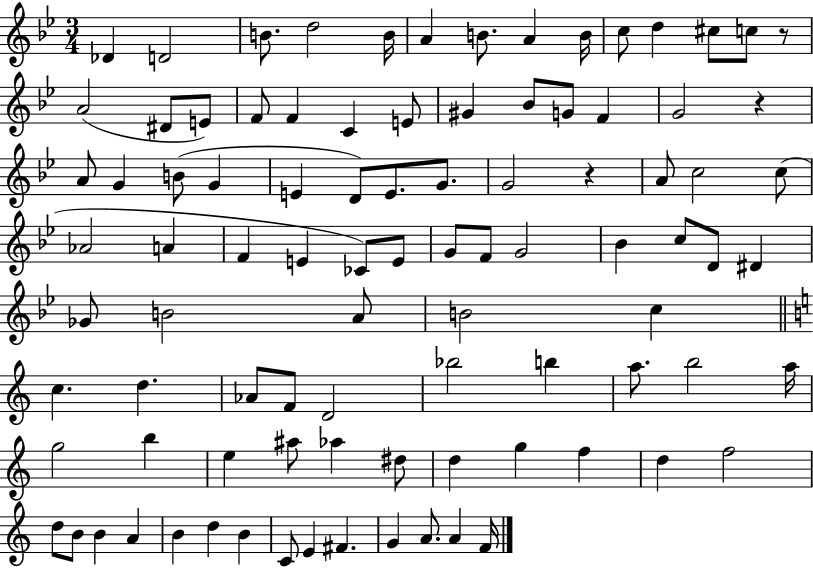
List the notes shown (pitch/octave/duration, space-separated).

Db4/q D4/h B4/e. D5/h B4/s A4/q B4/e. A4/q B4/s C5/e D5/q C#5/e C5/e R/e A4/h D#4/e E4/e F4/e F4/q C4/q E4/e G#4/q Bb4/e G4/e F4/q G4/h R/q A4/e G4/q B4/e G4/q E4/q D4/e E4/e. G4/e. G4/h R/q A4/e C5/h C5/e Ab4/h A4/q F4/q E4/q Cb4/e E4/e G4/e F4/e G4/h Bb4/q C5/e D4/e D#4/q Gb4/e B4/h A4/e B4/h C5/q C5/q. D5/q. Ab4/e F4/e D4/h Bb5/h B5/q A5/e. B5/h A5/s G5/h B5/q E5/q A#5/e Ab5/q D#5/e D5/q G5/q F5/q D5/q F5/h D5/e B4/e B4/q A4/q B4/q D5/q B4/q C4/e E4/q F#4/q. G4/q A4/e. A4/q F4/s